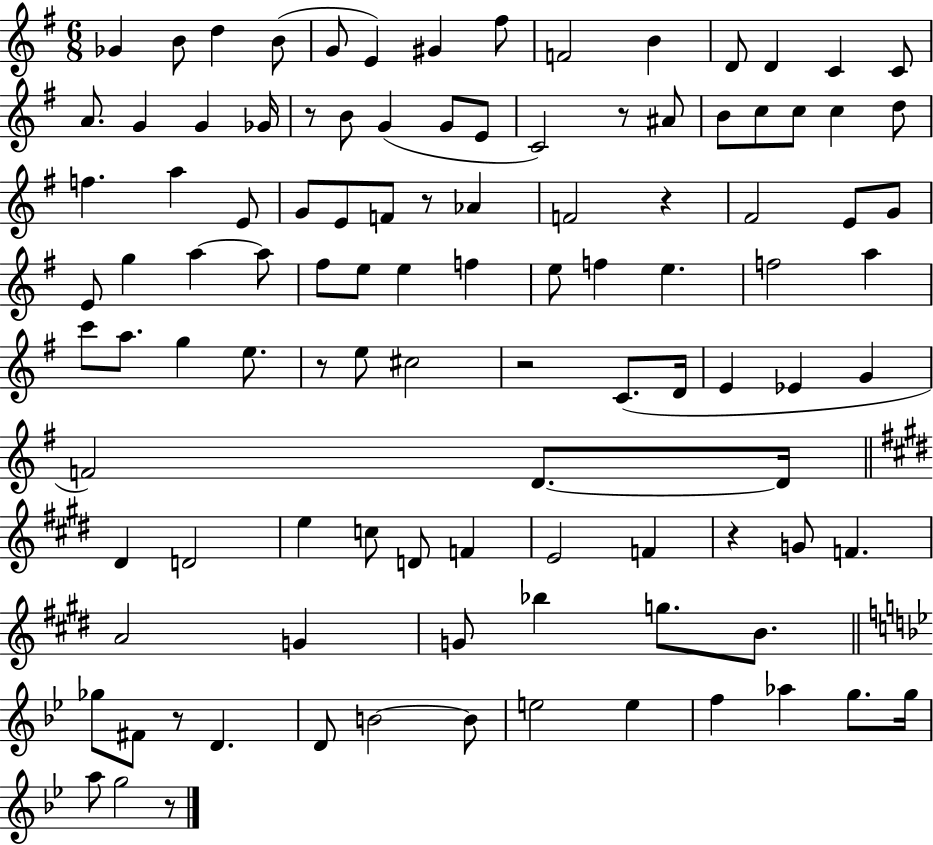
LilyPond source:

{
  \clef treble
  \numericTimeSignature
  \time 6/8
  \key g \major
  ges'4 b'8 d''4 b'8( | g'8 e'4) gis'4 fis''8 | f'2 b'4 | d'8 d'4 c'4 c'8 | \break a'8. g'4 g'4 ges'16 | r8 b'8 g'4( g'8 e'8 | c'2) r8 ais'8 | b'8 c''8 c''8 c''4 d''8 | \break f''4. a''4 e'8 | g'8 e'8 f'8 r8 aes'4 | f'2 r4 | fis'2 e'8 g'8 | \break e'8 g''4 a''4~ a''8 | fis''8 e''8 e''4 f''4 | e''8 f''4 e''4. | f''2 a''4 | \break c'''8 a''8. g''4 e''8. | r8 e''8 cis''2 | r2 c'8.( d'16 | e'4 ees'4 g'4 | \break f'2) d'8.~ d'16 | \bar "||" \break \key e \major dis'4 d'2 | e''4 c''8 d'8 f'4 | e'2 f'4 | r4 g'8 f'4. | \break a'2 g'4 | g'8 bes''4 g''8. b'8. | \bar "||" \break \key g \minor ges''8 fis'8 r8 d'4. | d'8 b'2~ b'8 | e''2 e''4 | f''4 aes''4 g''8. g''16 | \break a''8 g''2 r8 | \bar "|."
}